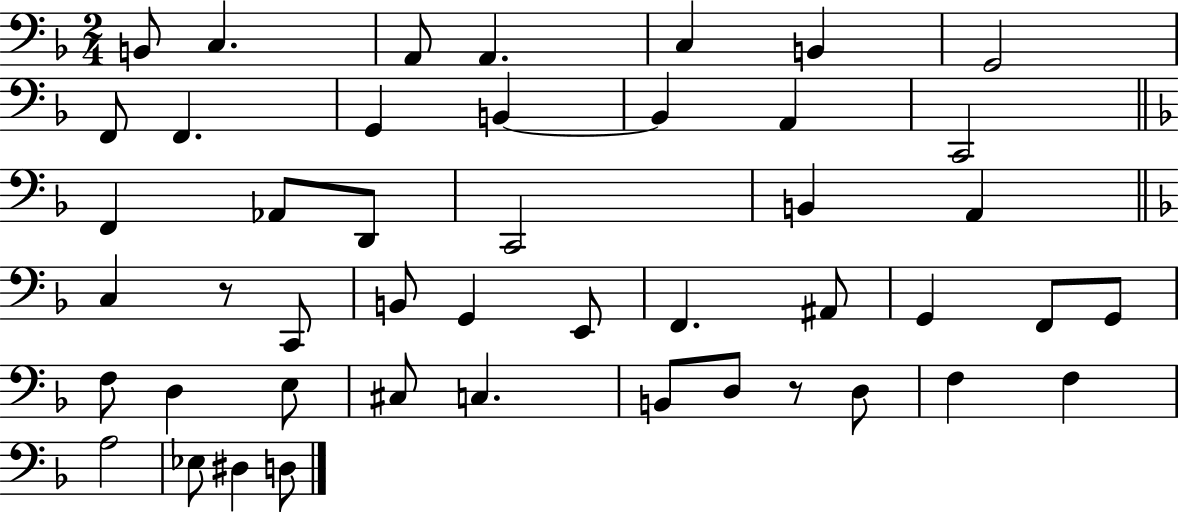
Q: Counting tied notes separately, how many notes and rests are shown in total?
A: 46